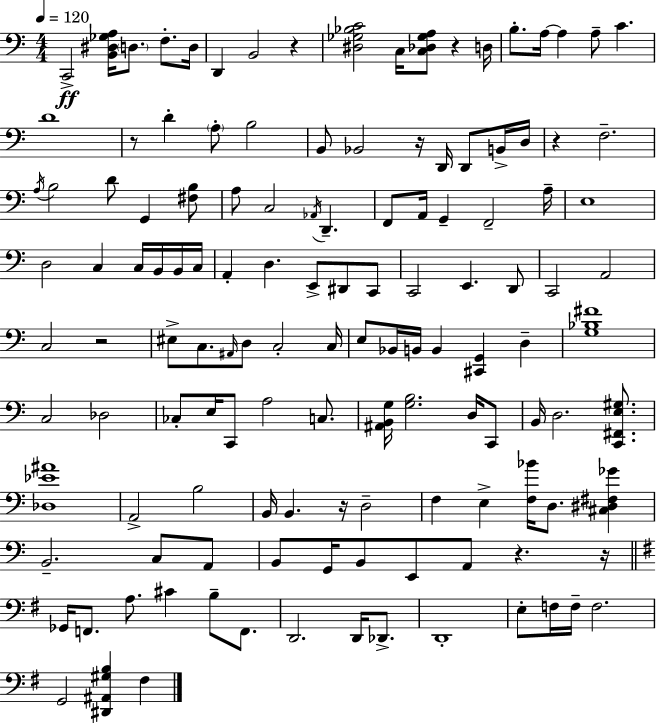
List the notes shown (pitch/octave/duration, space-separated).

C2/h [B2,D#3,Gb3,A3]/s D3/e. F3/e. D3/s D2/q B2/h R/q [D#3,Gb3,Bb3,C4]/h C3/s [C3,Db3,Gb3,A3]/e R/q D3/s B3/e. A3/s A3/q A3/e C4/q. D4/w R/e D4/q A3/e B3/h B2/e Bb2/h R/s D2/s D2/e B2/s D3/s R/q F3/h. {A3/s} B3/h D4/e G2/q [F#3,B3]/e A3/e C3/h {Ab2/s} D2/q. F2/e A2/s G2/q F2/h A3/s E3/w D3/h C3/q C3/s B2/s B2/s C3/s A2/q D3/q. E2/e D#2/e C2/e C2/h E2/q. D2/e C2/h A2/h C3/h R/h E#3/e C3/e. {A#2/s} D3/e C3/h C3/s E3/e Bb2/s B2/s B2/q [C#2,G2]/q D3/q [G3,Bb3,F#4]/w C3/h Db3/h Cb3/e E3/s C2/e A3/h C3/e. [A#2,B2,G3]/s [G3,B3]/h. D3/s C2/e B2/s D3/h. [C2,F#2,E3,G#3]/e. [Db3,Eb4,A#4]/w A2/h B3/h B2/s B2/q. R/s D3/h F3/q E3/q [F3,Bb4]/s D3/e. [C#3,D#3,F#3,Gb4]/q B2/h. C3/e A2/e B2/e G2/s B2/e E2/e A2/e R/q. R/s Gb2/s F2/e. A3/e. C#4/q B3/e F2/e. D2/h. D2/s Db2/e. D2/w E3/e F3/s F3/s F3/h. G2/h [D#2,A#2,G#3,B3]/q F#3/q